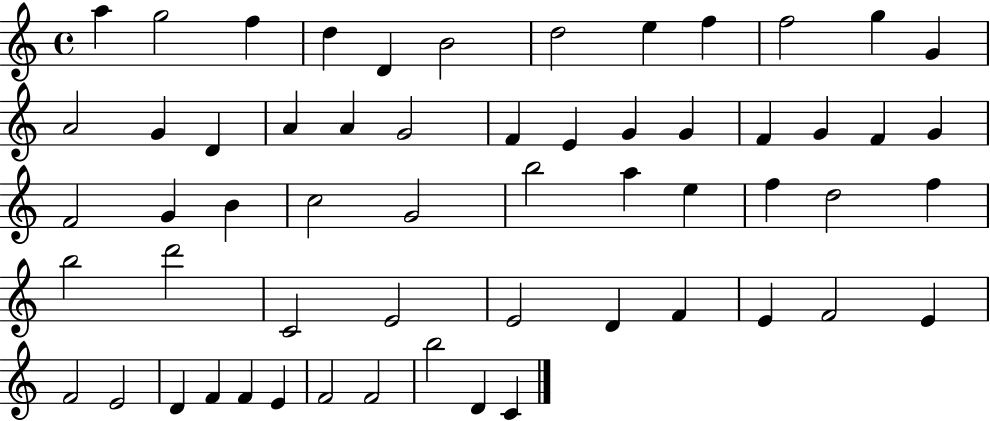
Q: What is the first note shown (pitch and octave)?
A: A5